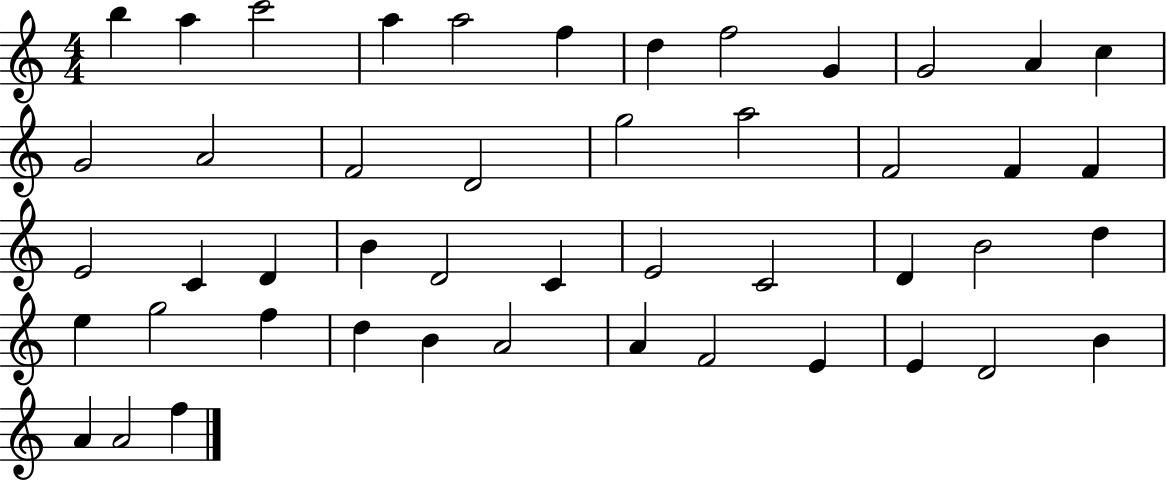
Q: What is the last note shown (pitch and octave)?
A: F5